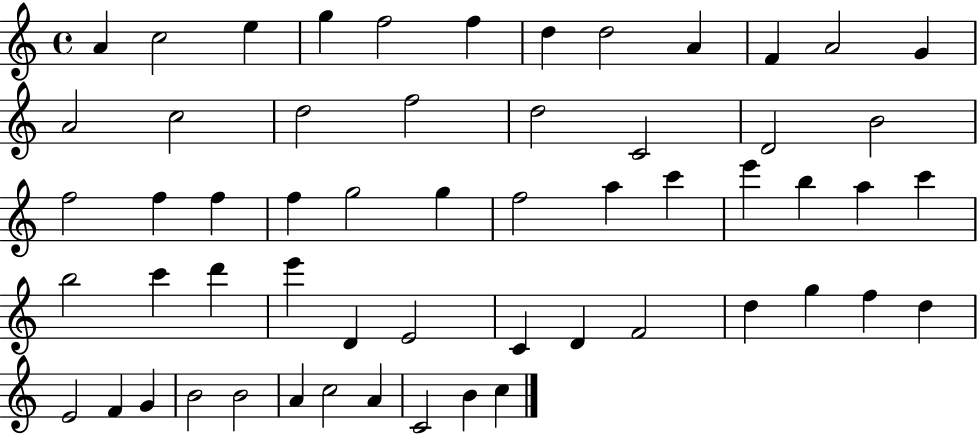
A4/q C5/h E5/q G5/q F5/h F5/q D5/q D5/h A4/q F4/q A4/h G4/q A4/h C5/h D5/h F5/h D5/h C4/h D4/h B4/h F5/h F5/q F5/q F5/q G5/h G5/q F5/h A5/q C6/q E6/q B5/q A5/q C6/q B5/h C6/q D6/q E6/q D4/q E4/h C4/q D4/q F4/h D5/q G5/q F5/q D5/q E4/h F4/q G4/q B4/h B4/h A4/q C5/h A4/q C4/h B4/q C5/q